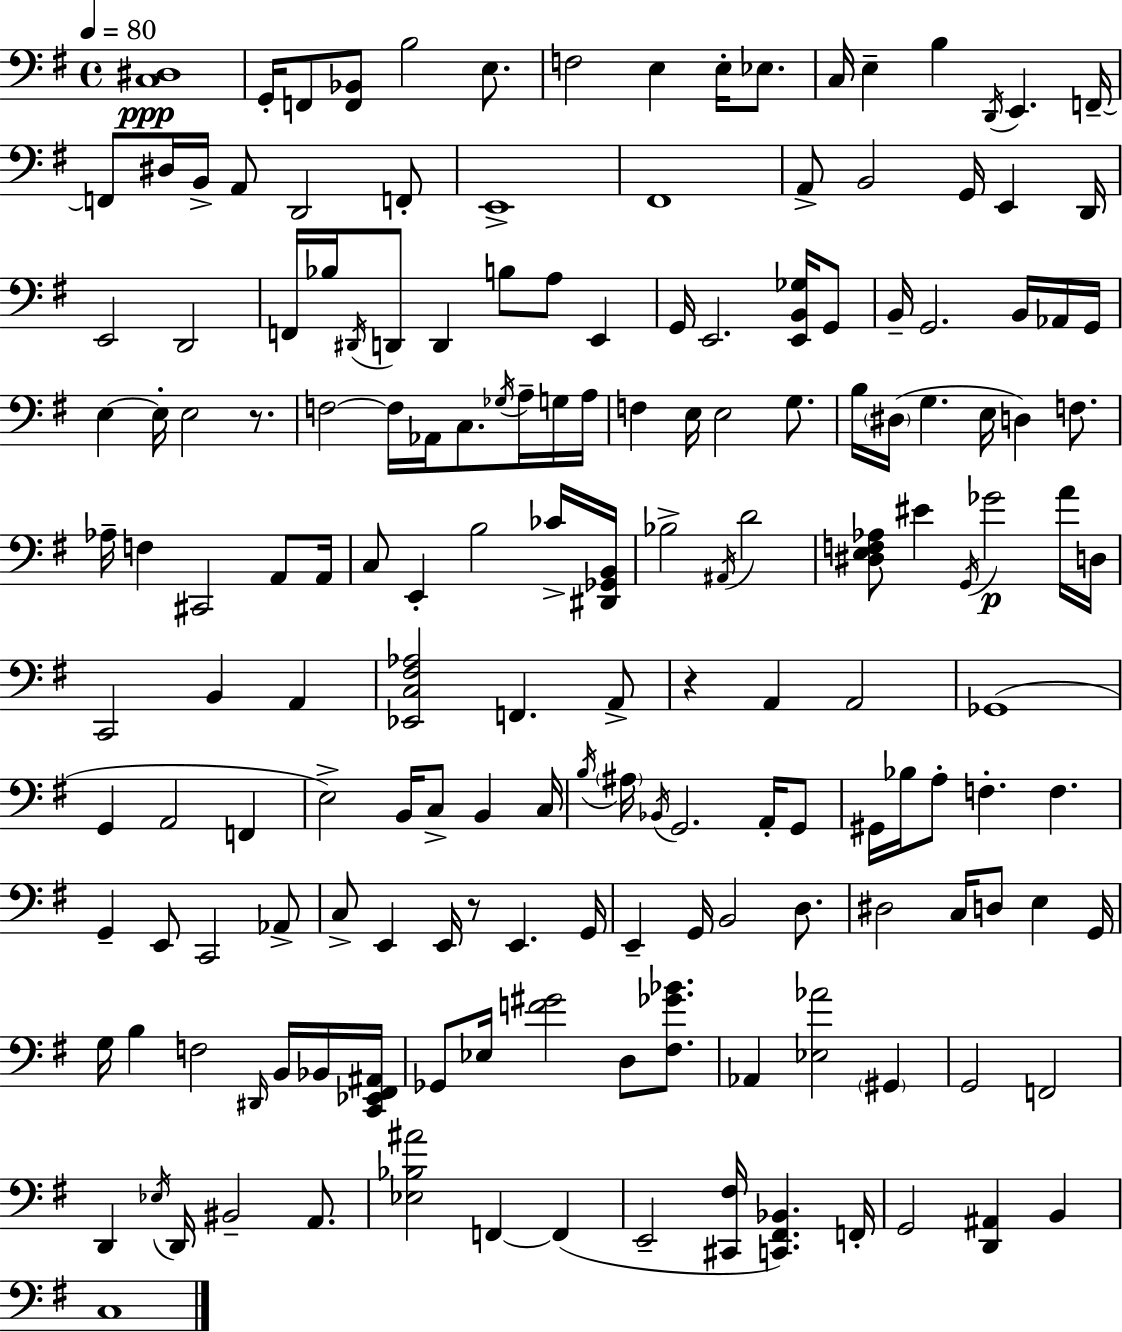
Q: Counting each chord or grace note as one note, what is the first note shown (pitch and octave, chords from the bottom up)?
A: [C3,D#3]